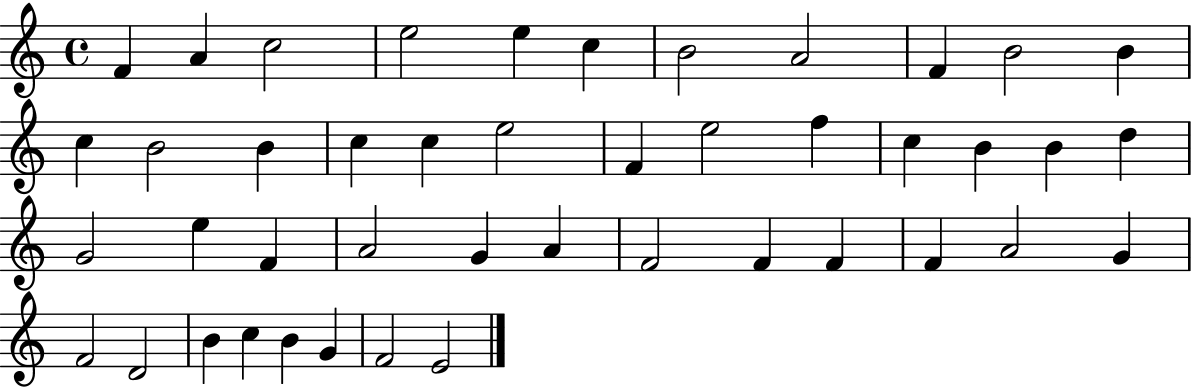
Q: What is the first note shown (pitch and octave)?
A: F4